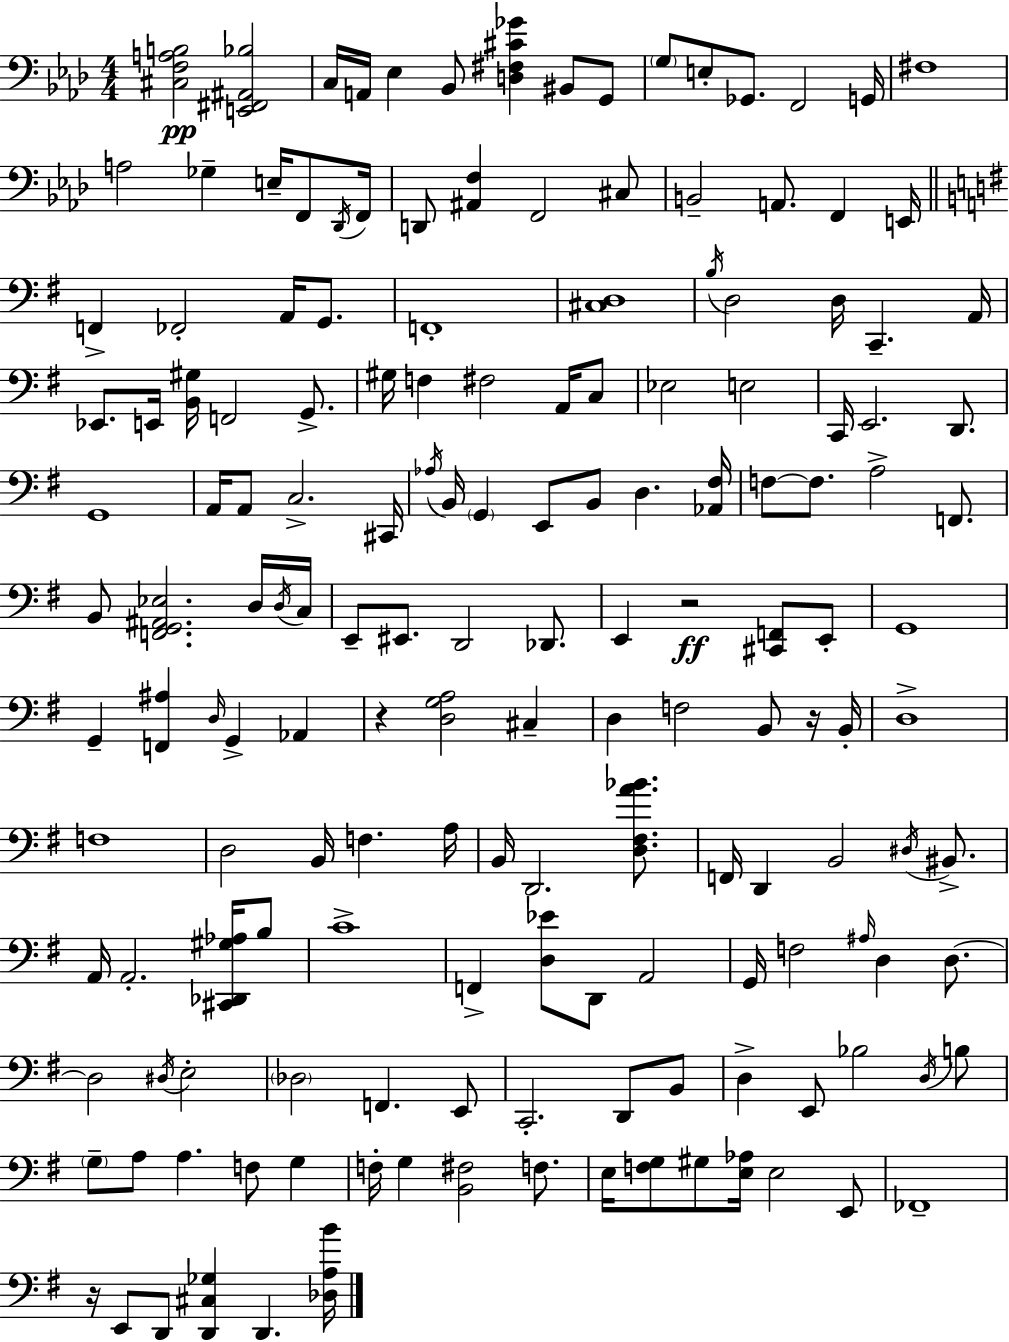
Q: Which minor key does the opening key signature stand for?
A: F minor